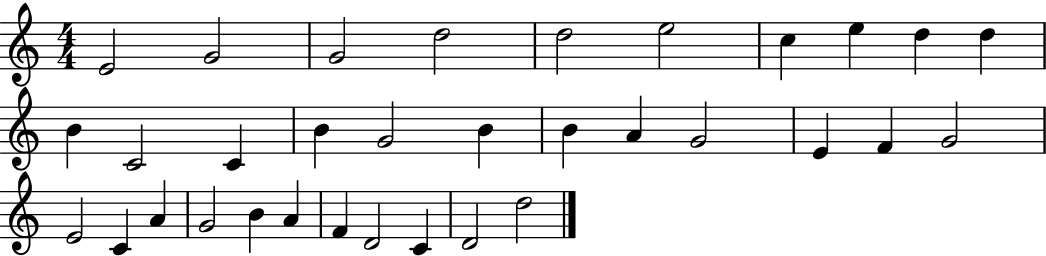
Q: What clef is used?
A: treble